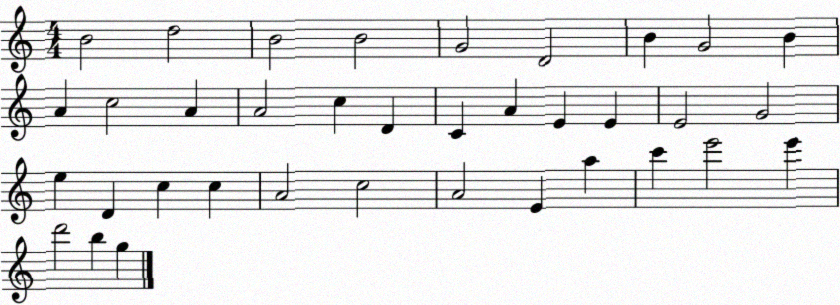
X:1
T:
M:4/4
L:1/8
K:C
B4 d4 | B4 B4 | G4 D4 | B2 G4 B2 |
A2 c4 A2 | A4 c2 D2 | C2 A2 E2 E2 | E4 G4 |
e2 D2 c2 c2 | A4 c4 | A4 E2 a2 | c'2 e'4 e'2 |
d'4 b2 g2 |]